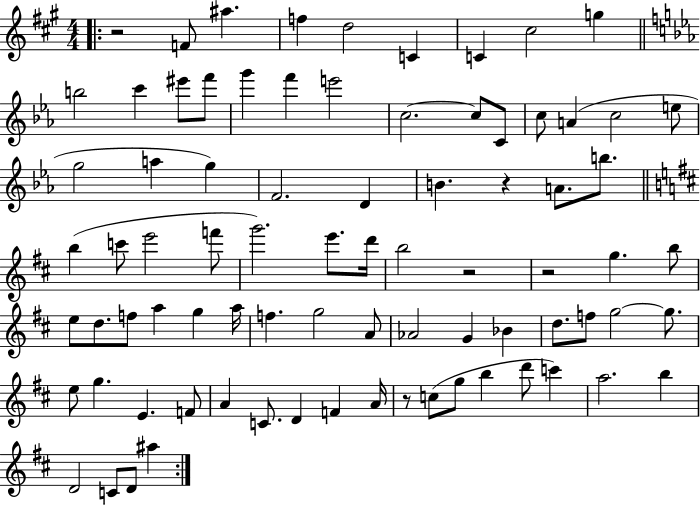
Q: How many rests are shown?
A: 5